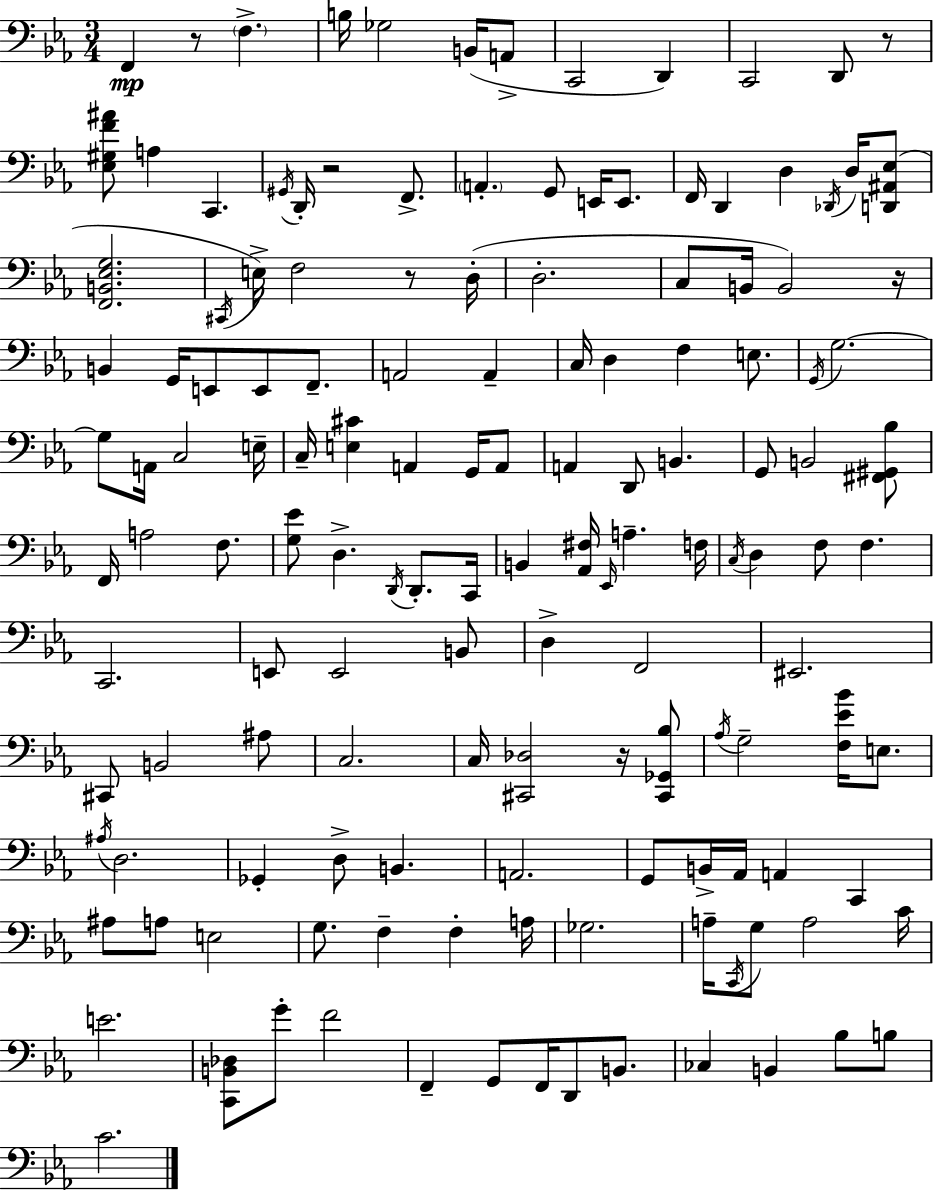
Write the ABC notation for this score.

X:1
T:
M:3/4
L:1/8
K:Cm clef=bass
!mp!F,,2 z !accent!F,3 | =B,/2 _G,4 (=B,,/2 !accent!=A,, | C,,4 D,,2) | C,,4 D,, z |
[E,^G,F^A] =A,2 C,,3 | {/^G,,/2} .D,,/2 z4 !accent!F,,3/2 | .=A,,3 G,, =E,,/2 =E,,3/2 | F,,/2 D,,2 D,2 {/_D,,/2} =D,/2 ([=D,,^A,,E,] |
[F,,=B,,E,G,]6 | {/^C,,/2} !accent!=E,/2) F,4 z (.D,/2 | .D,6 | C, =B,,/2 =B,,4) z/2 |
=B,,2 G,,/2 =E,, =E,, !tenuto!F,,3/2 | =A,,4 !tenuto!=A,,2 | C,/2 D,2 F,2 =E,3/2 | {/G,,/2} G,6- |
G, =A,,/2 C,4 !tenuto!=E,/2 | !tenuto!C,/2 [=E,^C]2 =A,,2 G,,/2 =A,, | =A,,2 D,, =B,,3 | G,, =B,,4 [^F,,^G,,_B,] |
F,,/2 =A,4 F,3/2 | [G,E] !accent!D,3 {/D,,/2} .D,,3/2 C,,/2 | =B,,2 [A,,^F,]/2 {E,,/2} !tenuto!=A,3 =F,/2 | {/C,/2} D,2 F, F,3 |
C,,6 | =E,, =E,,4 =B,, | !accent!D,2 F,,4 | ^E,,6 |
^C,, =B,,4 ^A, | C,6 | C,/2 [^C,,_D,]4 z/2 [^C,,_G,,B,] | {/A,/2} !tenuto!G,4 [F,EB]/2 =E,3/2 |
{/^A,/2} D,6 | ._G,,2 !accent!D, =B,,3 | =A,,6 | G,, !accent!=B,,/2 A,,/2 =A,,2 C,,2 |
^A, =A, =E,4 | G,3/2 !tenuto!F,2 .F,2 =A,/2 | _G,6 | !tenuto!=A,/2 {/C,,/2} G, =A,4 C/2 |
=E6 | [C,,=B,,_D,] .G F4 | !tenuto!F,,2 G,, F,,/2 D,, =B,,3/2 | _C,2 =B,,2 _B, =B, |
C6 |]